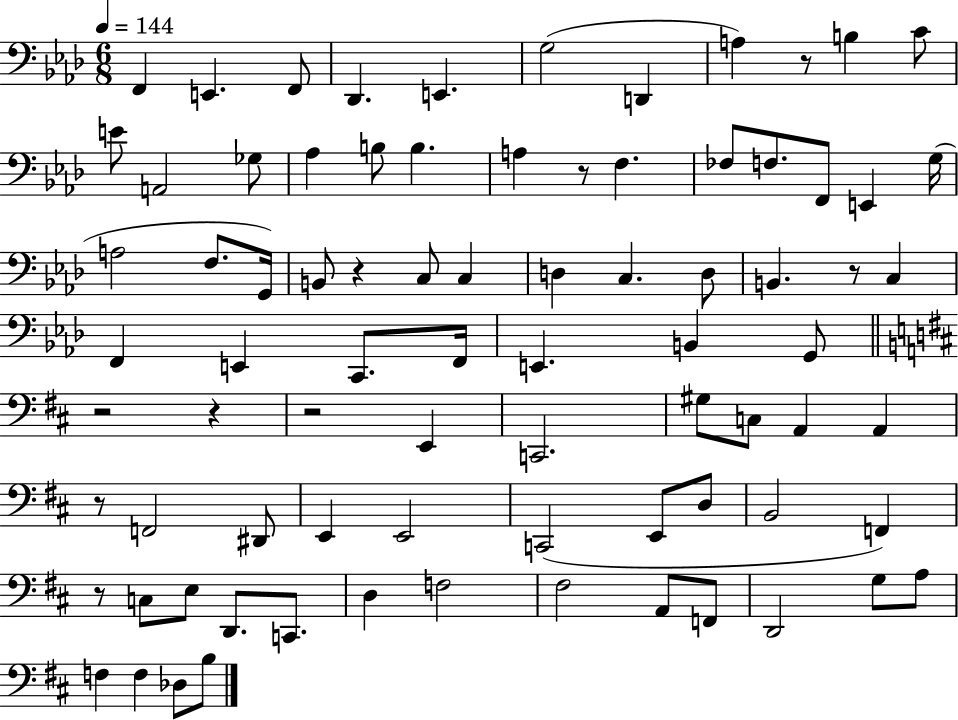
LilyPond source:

{
  \clef bass
  \numericTimeSignature
  \time 6/8
  \key aes \major
  \tempo 4 = 144
  f,4 e,4. f,8 | des,4. e,4. | g2( d,4 | a4) r8 b4 c'8 | \break e'8 a,2 ges8 | aes4 b8 b4. | a4 r8 f4. | fes8 f8. f,8 e,4 g16( | \break a2 f8. g,16) | b,8 r4 c8 c4 | d4 c4. d8 | b,4. r8 c4 | \break f,4 e,4 c,8. f,16 | e,4. b,4 g,8 | \bar "||" \break \key d \major r2 r4 | r2 e,4 | c,2. | gis8 c8 a,4 a,4 | \break r8 f,2 dis,8 | e,4 e,2 | c,2( e,8 d8 | b,2 f,4) | \break r8 c8 e8 d,8. c,8. | d4 f2 | fis2 a,8 f,8 | d,2 g8 a8 | \break f4 f4 des8 b8 | \bar "|."
}